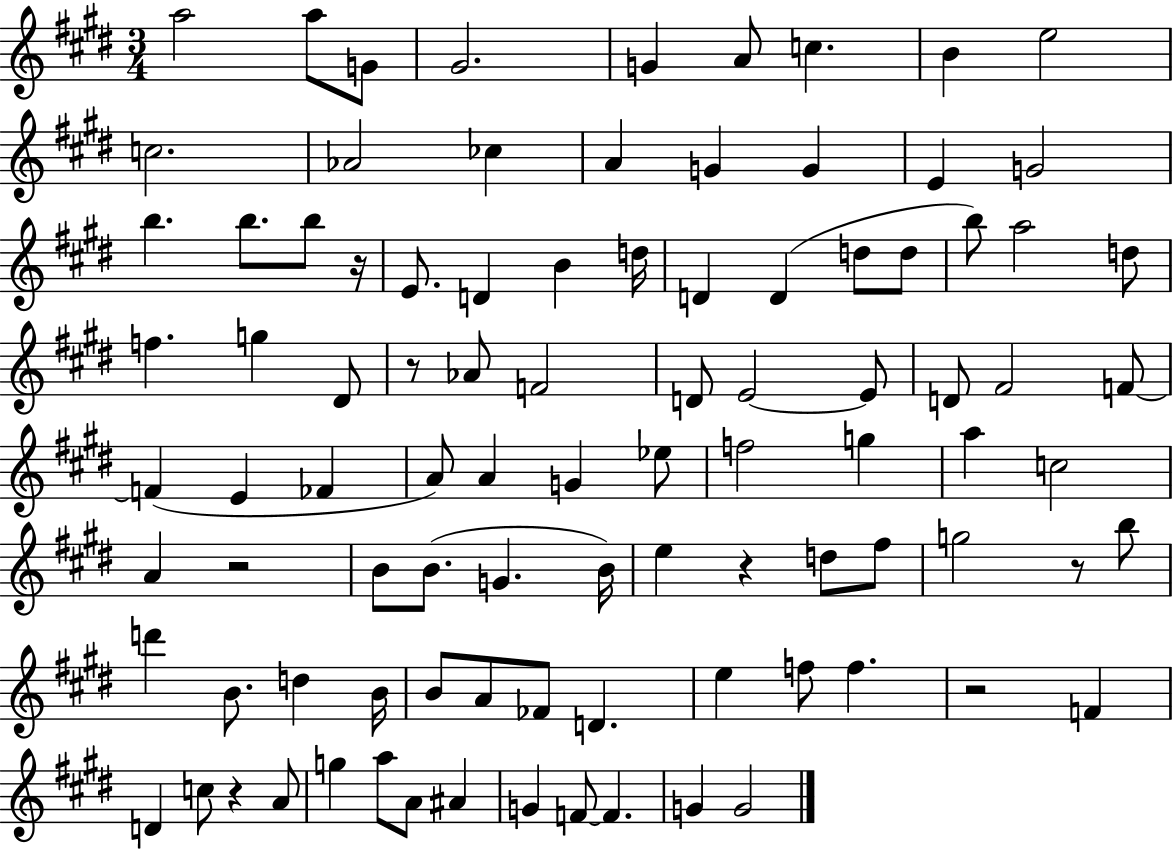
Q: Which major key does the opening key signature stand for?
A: E major